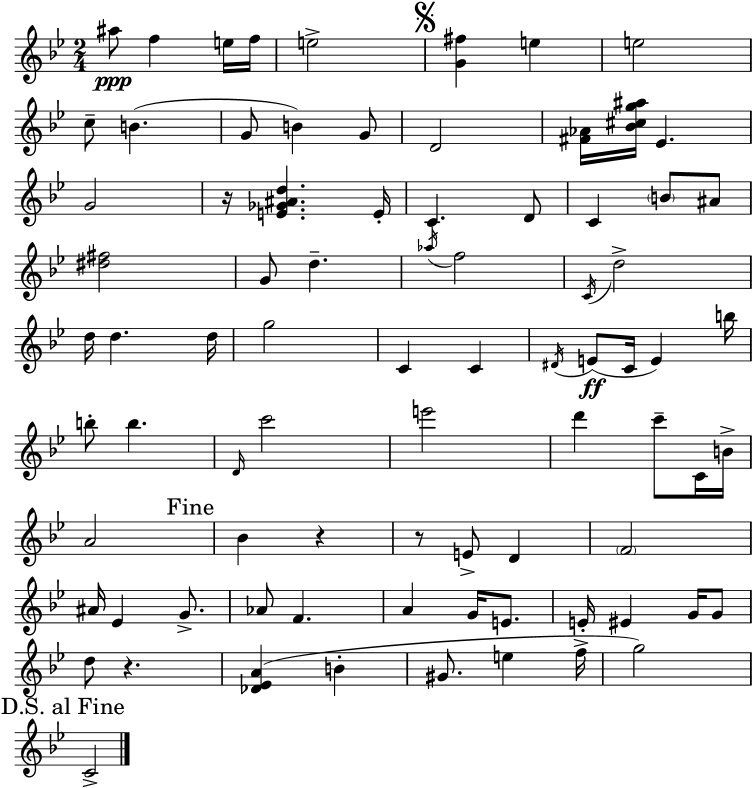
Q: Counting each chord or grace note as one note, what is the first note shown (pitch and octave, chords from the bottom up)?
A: A#5